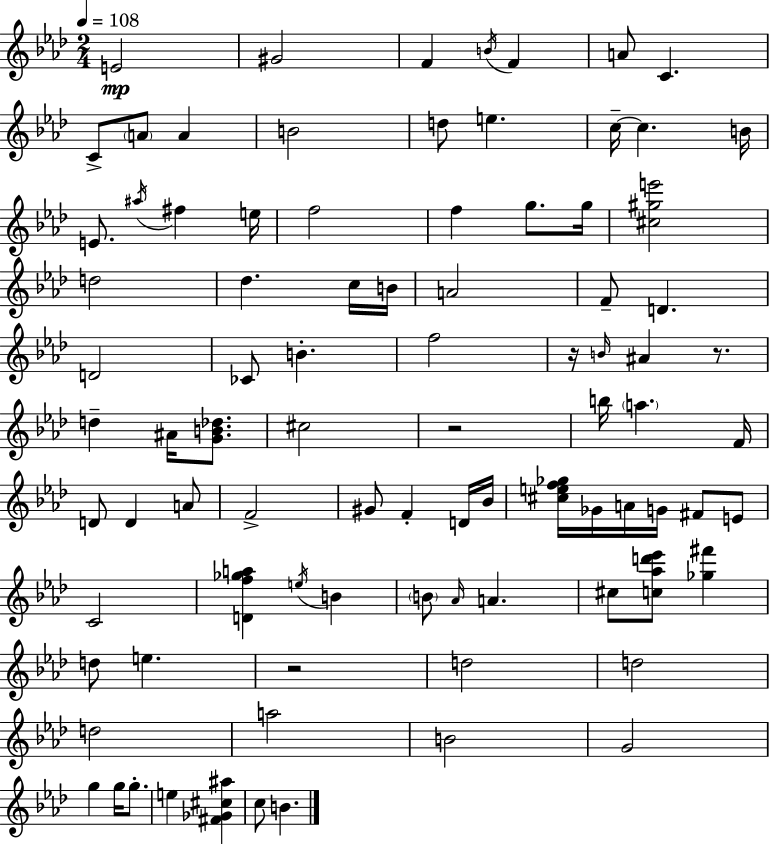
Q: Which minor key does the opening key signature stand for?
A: F minor